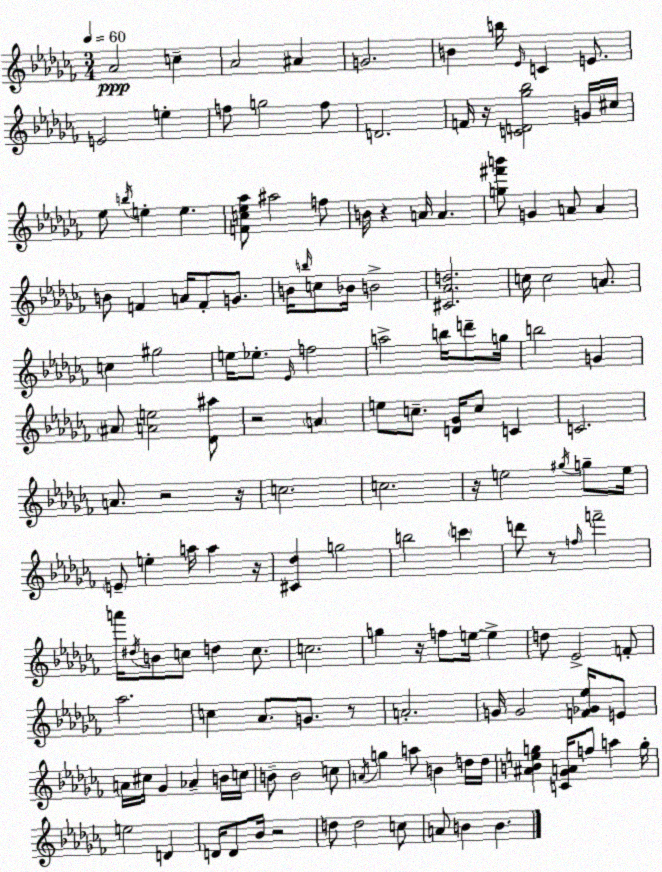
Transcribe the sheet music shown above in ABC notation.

X:1
T:
M:3/4
L:1/8
Q:1/4=60
K:Abm
!ppp!A4 !tenuto!=c2 | A4 ^A2 | =G6 | =B2 =b/2 {E/2} =C2 =E3/2 |
=E4 .=e2 | =f =g4 =f | =D6 | =F/2 z/2 [=C=Dgb]4 =G/2 ^c/2 |
e {/=b/2} .=e2 =e3 | [=F=cea] ^a4 =f | =B/2 z2 =A/2 =A3 | [=g^f'=b'] =G2 =A =A2 |
=B =F2 =A/2 .=F =G3/2 | =B/2 {=b/2} =c _B/2 !accent!=B4 | [^CA=d]6 | =c/2 =c4 =A3/2 |
=c2 ^g4 | =e/2 ._e3/2 {_E/2} =f4 | !accent!=a4 =b/2 !tenuto!=d' =g/2 | =b4 =G2 |
^A [=A=e]4 [D^a] | z4 =A2 | =e !tenuto!=c3/2 [=DG]/2 =c =C2 | =C6 |
=A3/2 z4 z/2 | =c6 | =c6 | z/2 =e4 {/^g/2} !tenuto!=g =e/2 |
!tenuto!=E .=e2 =a/2 =a2 z/2 | [^Cd]2 =g4 | =b4 =c'2 | =d' z {=f/2} !tenuto!=f'4 |
=a'/2 {/^d/2} =B =c =d2 =c3/2 | =c6 | =g2 z/2 =f =e/2- !accent!=e2 | =d !accent!E4 .=F |
a6 | =c2 A3/2 =G3/2 z | .=A6 | =G/2 =G4 [=F_Ge]/2 =E |
=A/2 ^c/2 G2 !tenuto!_A2 =B/2 =c/2 | !tenuto!=B =B4 =c | {/=A/2} =g2 =a =B2 =d/2 =d/2 | [^A=B=e=g]2 [=C_G=A]/2 =f =a2 .=g/2 |
=e4 =D2 | =D/2 =D B/2 z4 | =d =d4 =c | =A =B2 =B3 |]